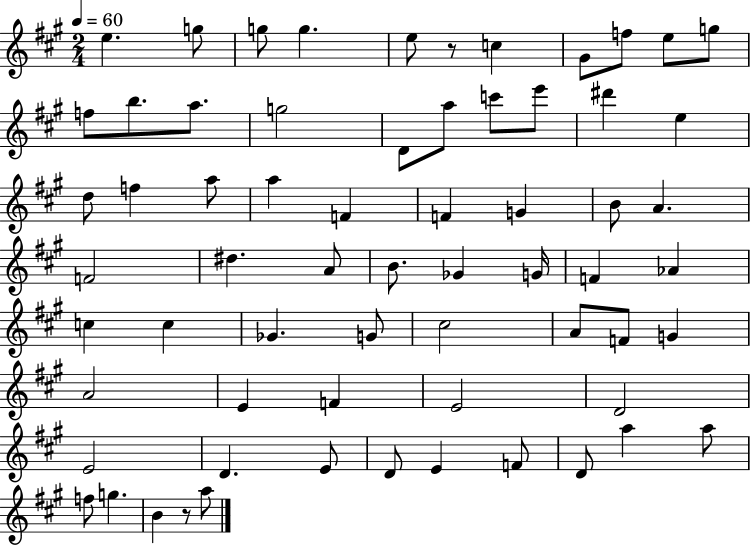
E5/q. G5/e G5/e G5/q. E5/e R/e C5/q G#4/e F5/e E5/e G5/e F5/e B5/e. A5/e. G5/h D4/e A5/e C6/e E6/e D#6/q E5/q D5/e F5/q A5/e A5/q F4/q F4/q G4/q B4/e A4/q. F4/h D#5/q. A4/e B4/e. Gb4/q G4/s F4/q Ab4/q C5/q C5/q Gb4/q. G4/e C#5/h A4/e F4/e G4/q A4/h E4/q F4/q E4/h D4/h E4/h D4/q. E4/e D4/e E4/q F4/e D4/e A5/q A5/e F5/e G5/q. B4/q R/e A5/e